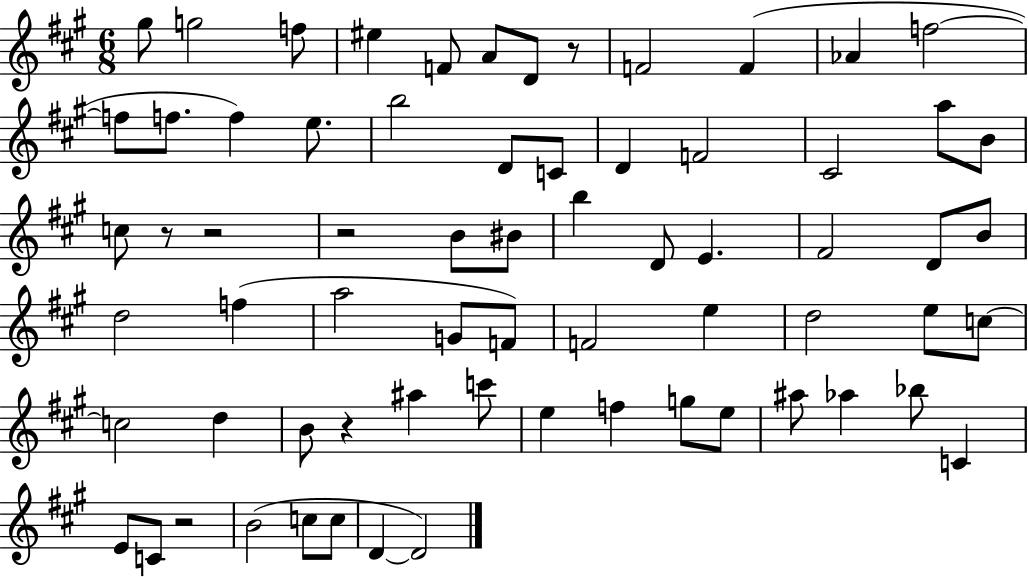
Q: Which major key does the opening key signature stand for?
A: A major